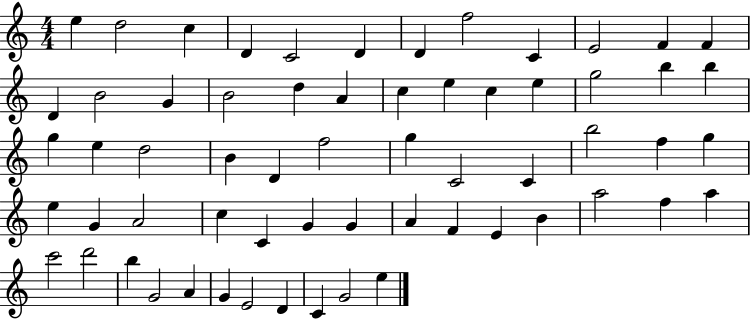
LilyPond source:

{
  \clef treble
  \numericTimeSignature
  \time 4/4
  \key c \major
  e''4 d''2 c''4 | d'4 c'2 d'4 | d'4 f''2 c'4 | e'2 f'4 f'4 | \break d'4 b'2 g'4 | b'2 d''4 a'4 | c''4 e''4 c''4 e''4 | g''2 b''4 b''4 | \break g''4 e''4 d''2 | b'4 d'4 f''2 | g''4 c'2 c'4 | b''2 f''4 g''4 | \break e''4 g'4 a'2 | c''4 c'4 g'4 g'4 | a'4 f'4 e'4 b'4 | a''2 f''4 a''4 | \break c'''2 d'''2 | b''4 g'2 a'4 | g'4 e'2 d'4 | c'4 g'2 e''4 | \break \bar "|."
}